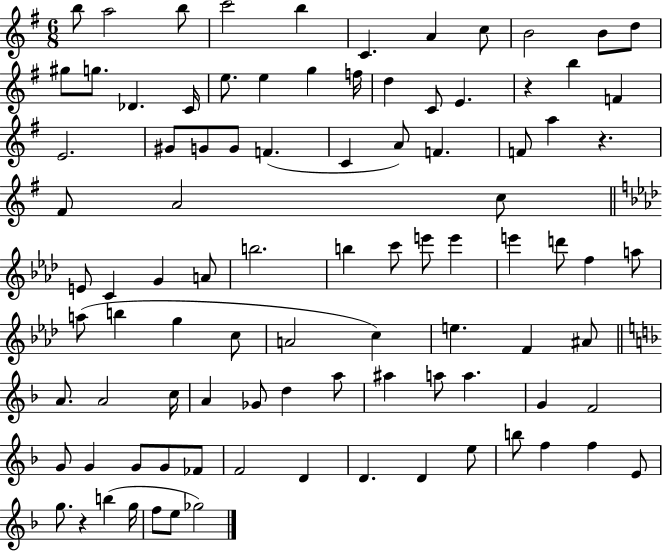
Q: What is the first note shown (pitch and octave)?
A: B5